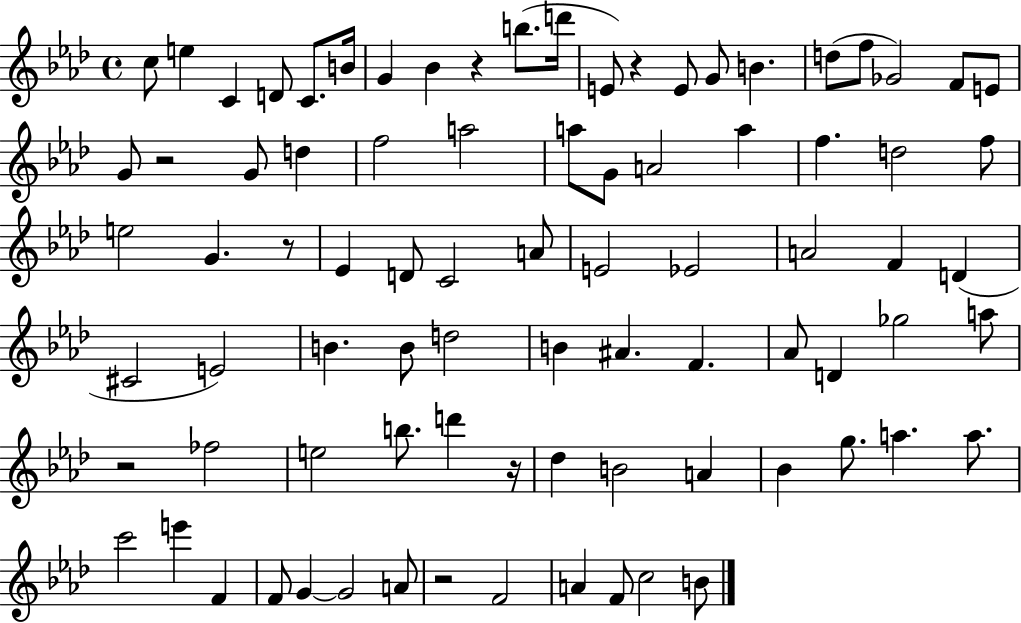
X:1
T:
M:C
L:1/8
K:Ab
c =e2 C2 =D C3/2 =B/2 | G2 B2 z2 (=b3/2 =d'/2 | =E) z2 =E G =B3 | (=d f _G4) F =E |
G z4 G =d2 | f4 =a4 | =a G =A4 =a2 | f3 =d4 f |
=e4 G3 z | E2 =D C4 =A | =E4 _E4 | =A4 F2 (=D2 |
^C4 =E4) | =B3 =B =d4 | =B2 ^A3 F3 | A =D2 _g4 =a |
z4 _f4 | =e4 =b3/2 =d'2 z/2 | d2 =B4 =A2 | B2 g3/2 =a3 =a3/2 |
c'4 =e'2 F2 | F G2- G4 =A | z4 F4 | =A2 F c4 =B |]